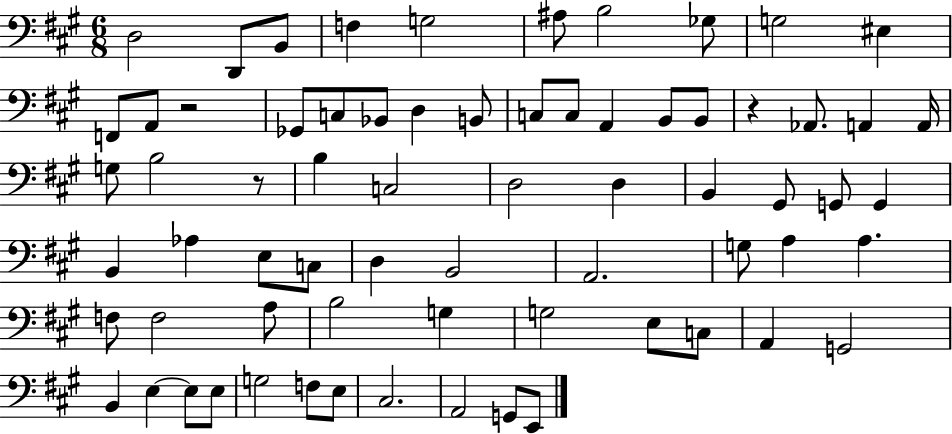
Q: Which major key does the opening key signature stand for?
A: A major